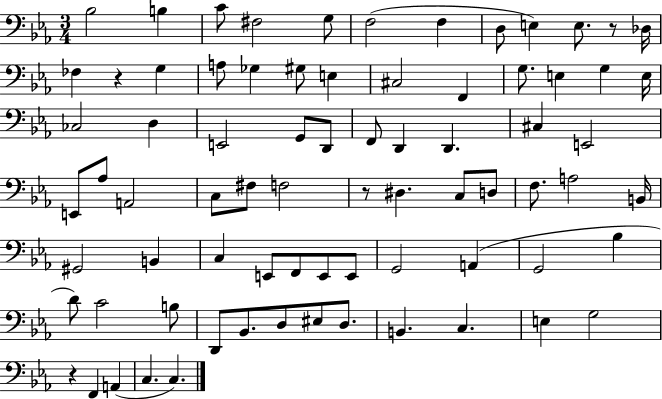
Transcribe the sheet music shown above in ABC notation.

X:1
T:
M:3/4
L:1/8
K:Eb clef=bass
B,4 =B,2 | C ^F,4 G, | (F,4 F,2 | D, =E,2) =E,3/2 z _D,/2 |
_F,2 z2 G,2 | =A, _G,2 ^G, =E,2 | ^C,4 F,,2 | G,3/2 =E,2 G,2 =E,/2 |
_C,4 D,2 | =E,,4 G,, D,, | F,, D,,2 D,,3 | ^C,2 =E,,4 |
=E,, A, =A,,4 | C, ^F, =F,4 | z ^D,3 C, =D, | F,3/2 =A,4 =B,,/2 |
^G,,4 =B,,2 | C,2 =E,, F,, =E,, =E,, | G,,4 (=A,,2 | G,,4 B,2 |
D) C4 =B, | D,, B,,3/2 D, ^E, D,3/2 | =B,,3 C,3 | =E,2 G,4 |
z2 F,,2 (=A,,2 | C,3 C,3) |]